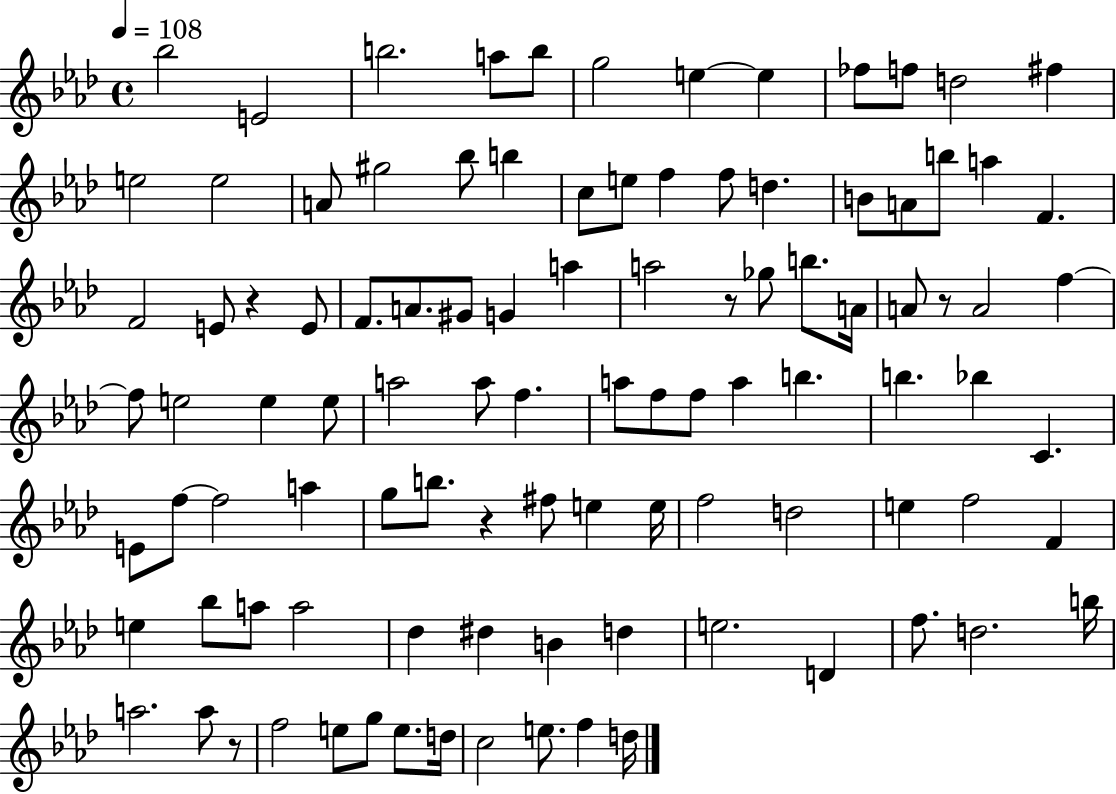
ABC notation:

X:1
T:
M:C
L:1/8
Q:1/4=108
K:Ab
b4 =E4 | =b6 =a =b | g4 =e2- =e2 | _f =f =d4 ^f2 |
=e4 =e4 | =A ^g4 b =b2 | c =e f2 f =d3 | =B =A =b =a2 F3 |
F4 =E z2 =E | F3/2 =A3/2 ^G =G2 =a2 | =a4 z _g =b3/2 =A/2 | =A z =A4 f2- |
f =e4 =e2 =e | =a4 =a f3 | =a f f =a2 =b3 | =b3 _b2 C3 |
=E f- f4 =a2 | g =b3/2 z2 ^f =e2 =e/2 | f4 =d4 | =e2 f4 F2 |
=e2 b =a =a4 | d2 ^d2 =B2 =d2 | =e6 =D2 | f3/2 =d6 =b/2 |
=a6 =a z | f4 =e g =e3/2 =d/2 | c4 =e3/2 f2 =d/2 |]